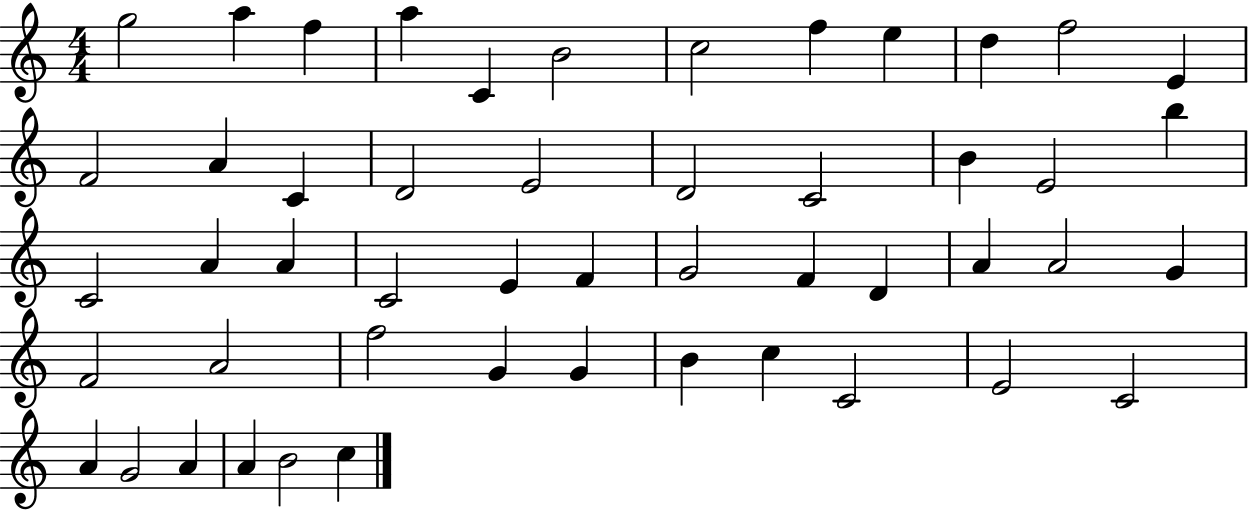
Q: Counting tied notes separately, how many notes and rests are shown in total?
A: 50